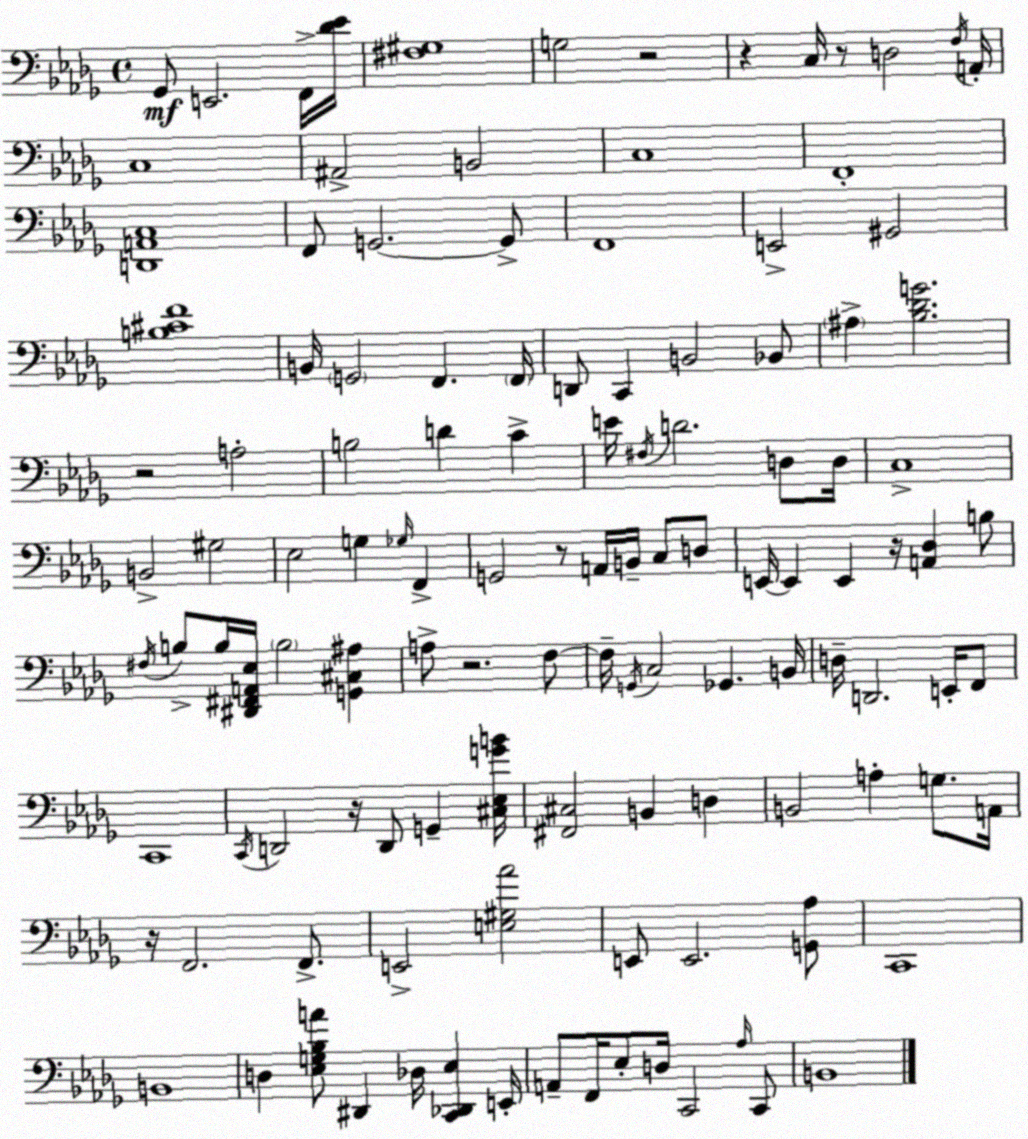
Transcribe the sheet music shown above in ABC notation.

X:1
T:
M:C
L:1/8
K:Bbm clef=bass
!mf!G,, =E,,6 !accent!F,,/2 [D_E]/2 | [^F,^G,]8 | =G,4 z4 | z2 C,/2 z =D,4 {/F,/2} .=A,,/2 |
C,8 | !accent!^A,,4 =B,,4 | C,8 | .F,,8 |
[=D,,=A,,C,]8 | F,, =G,,6- !accent!=G,, | F,,8 | !accent!=E,,4 ^G,,4 |
[=B,^CF]8 | =B,,/2 =G,,4 F,,3 F,,/2 | =D,, C,,2 =B,,4 _B,, | !accent!^A,2 [B,D=G]6 |
z4 .=A,4 | =B,4 =D2 !accent!C2 | =E/2 {/^F,/2} =D6 =D, =D,/2 | !accent!C,8 |
!accent!=B,,4 ^G,4 | E,4 =G,2 {_G,/2} !accent!F,,2 | =G,,4 z =A,,/2 !tenuto!=B,,/2 C, =D, | =E,,/2- =E,,2 =E,,2 z/2 [=A,,D,]2 =B, |
{/^F,/2} !accent!=B, =B,/2 [^D,,^F,,=A,,E,]/2 =B,4 [=G,,^C,^A,]2 | !accent!=A, z6 F,- | !tenuto!F,/2 {/=G,,/2} C,4 _G,,3 =B,,/2 | !tenuto!=D,/2 =D,,6 .=E,,/2 F,, |
C,,8 | {/C,,/2} =D,,4 z/2 =D,, !tenuto!=G,,2 [^C,E,=G=B]/2 | [^F,,^C,]4 =B,,2 =D,2 | =B,,4 .=A,2 =G,3/2 =A,,/2 |
z/2 F,,6 !accent!F,,3/2 | !accent!=E,,4 [=E,^G,A]4 | =E,, =E,,6 [=G,,A,] | C,,8 |
=B,,8 | =D,2 [E,=G,B,=A] ^D,,2 _D,/2 [C,,_D,,E,]2 .=E,,/2 | !tenuto!=A,, F,,/2 .E, =D,/2 C,,4 {_A,/2} C,, | =B,,8 |]